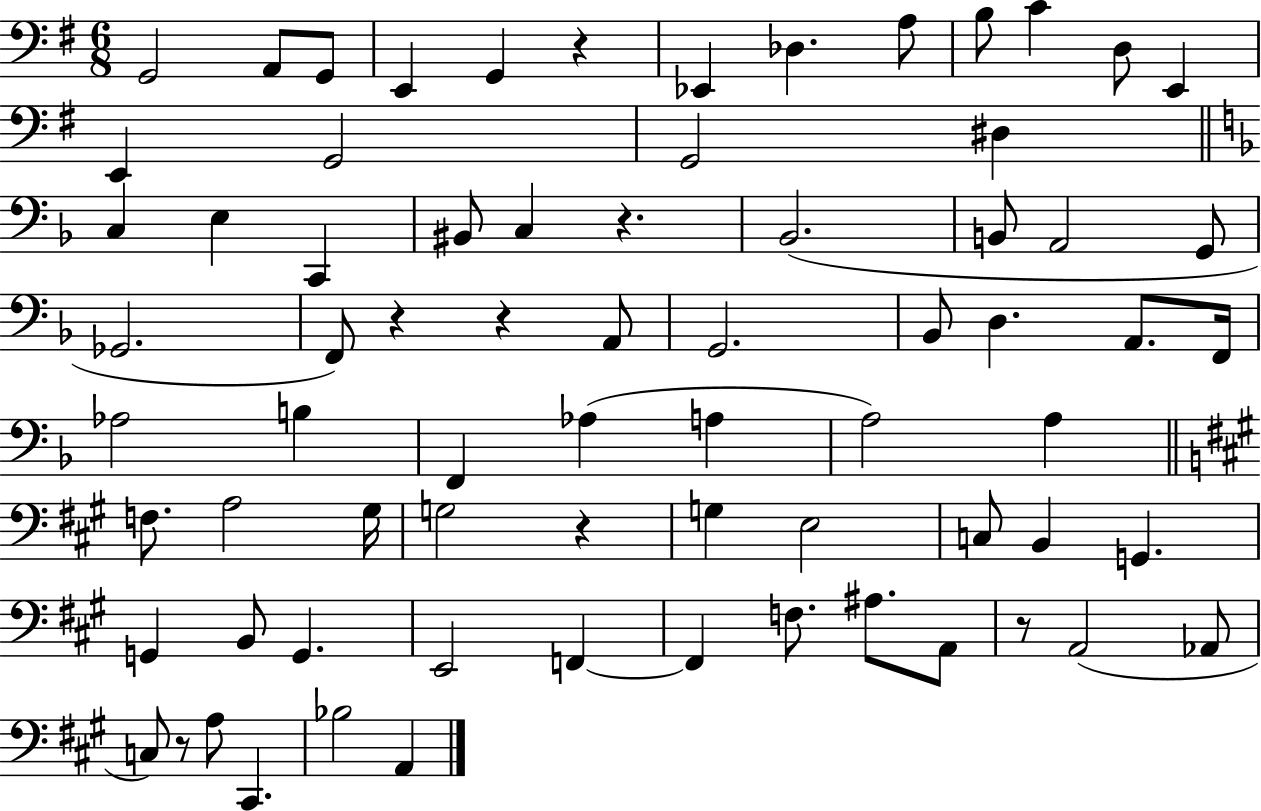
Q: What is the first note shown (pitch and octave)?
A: G2